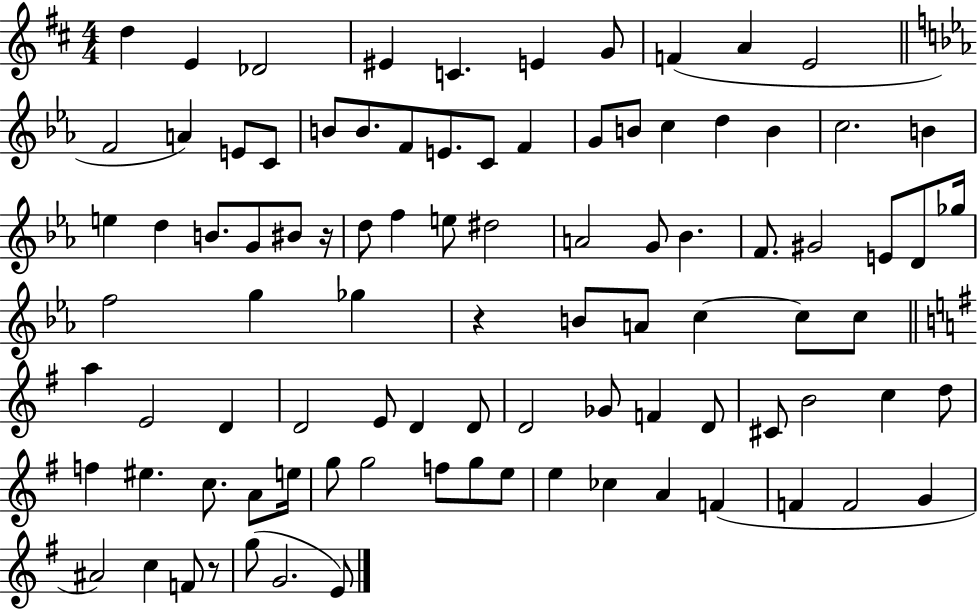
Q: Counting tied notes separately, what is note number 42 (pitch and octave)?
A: E4